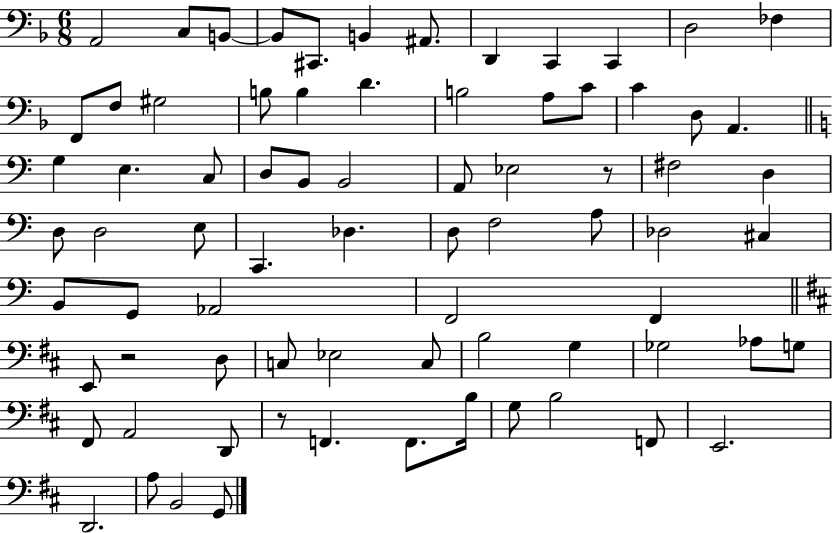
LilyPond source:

{
  \clef bass
  \numericTimeSignature
  \time 6/8
  \key f \major
  a,2 c8 b,8~ | b,8 cis,8. b,4 ais,8. | d,4 c,4 c,4 | d2 fes4 | \break f,8 f8 gis2 | b8 b4 d'4. | b2 a8 c'8 | c'4 d8 a,4. | \break \bar "||" \break \key c \major g4 e4. c8 | d8 b,8 b,2 | a,8 ees2 r8 | fis2 d4 | \break d8 d2 e8 | c,4. des4. | d8 f2 a8 | des2 cis4 | \break b,8 g,8 aes,2 | f,2 f,4 | \bar "||" \break \key d \major e,8 r2 d8 | c8 ees2 c8 | b2 g4 | ges2 aes8 g8 | \break fis,8 a,2 d,8 | r8 f,4. f,8. b16 | g8 b2 f,8 | e,2. | \break d,2. | a8 b,2 g,8 | \bar "|."
}